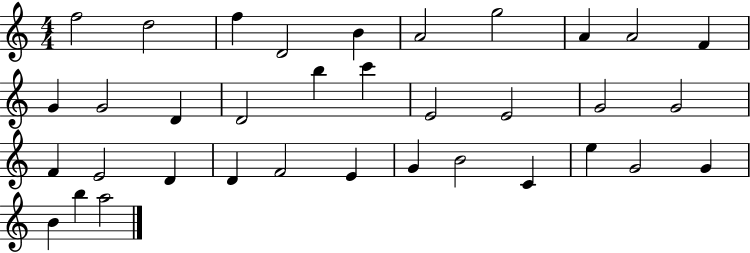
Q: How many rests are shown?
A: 0